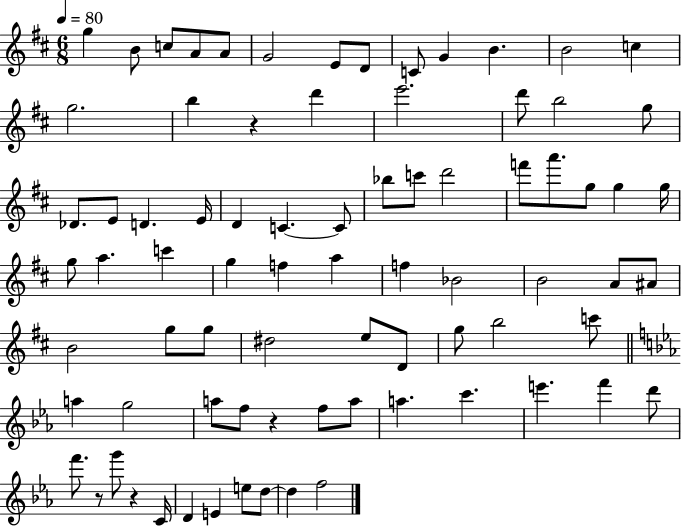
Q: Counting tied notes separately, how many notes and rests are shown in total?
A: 79